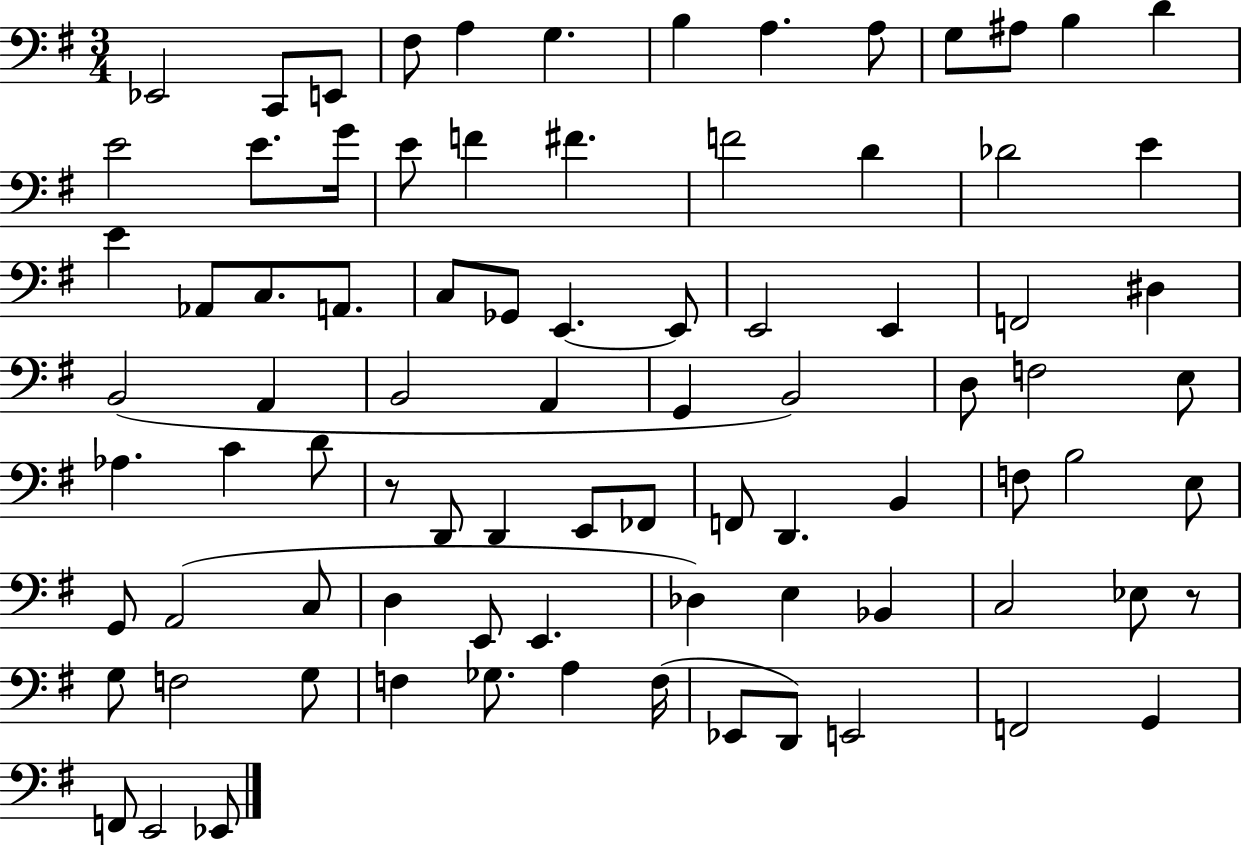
X:1
T:
M:3/4
L:1/8
K:G clef=bass
_E,,4 C,, =E,, | F, A,2 G,3 | B,2 A,3 A, | G, ^A, B,2 D2 |
E4 E3/2 G/2 | E =F2 ^F3 | =F4 D2 | _D4 E2 |
E2 _A,, C,3/2 =A,,3/2 | C, _G,, E,,3- E,, | E,,4 E,,2 | =F,,4 ^D,2 |
(B,,4 A,,2 | B,,4 A,,2 | G,,2 B,,4) | D, =F,4 E, |
_A,3 C2 D | z D,, D,,2 E,, _F,, | =F,, D,,3 B,,2 | =F, B,4 E, |
G,, (A,,4 C, | D,2 E,, E,,3 | _D,2) E,2 _B,,2 | C,4 _E, z |
G, =F,4 G, | =F,2 _G,3/2 A,2 (=F,/2 | _E,, D,,) =E,,4 | =F,,4 G,,2 |
=F,, E,,4 _E,, |]